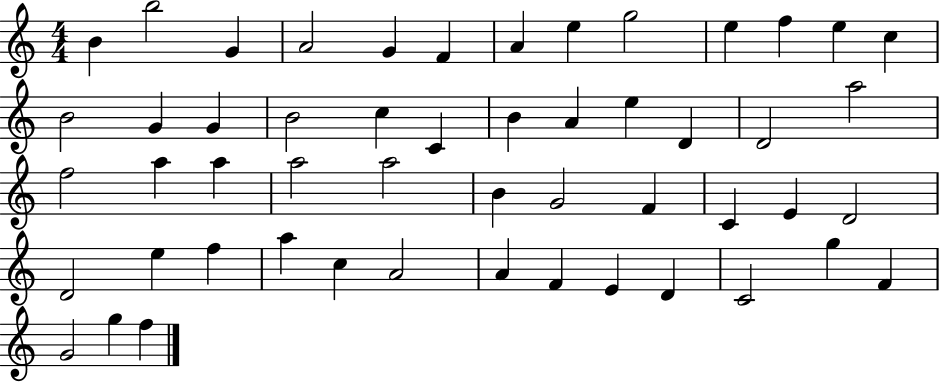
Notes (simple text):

B4/q B5/h G4/q A4/h G4/q F4/q A4/q E5/q G5/h E5/q F5/q E5/q C5/q B4/h G4/q G4/q B4/h C5/q C4/q B4/q A4/q E5/q D4/q D4/h A5/h F5/h A5/q A5/q A5/h A5/h B4/q G4/h F4/q C4/q E4/q D4/h D4/h E5/q F5/q A5/q C5/q A4/h A4/q F4/q E4/q D4/q C4/h G5/q F4/q G4/h G5/q F5/q